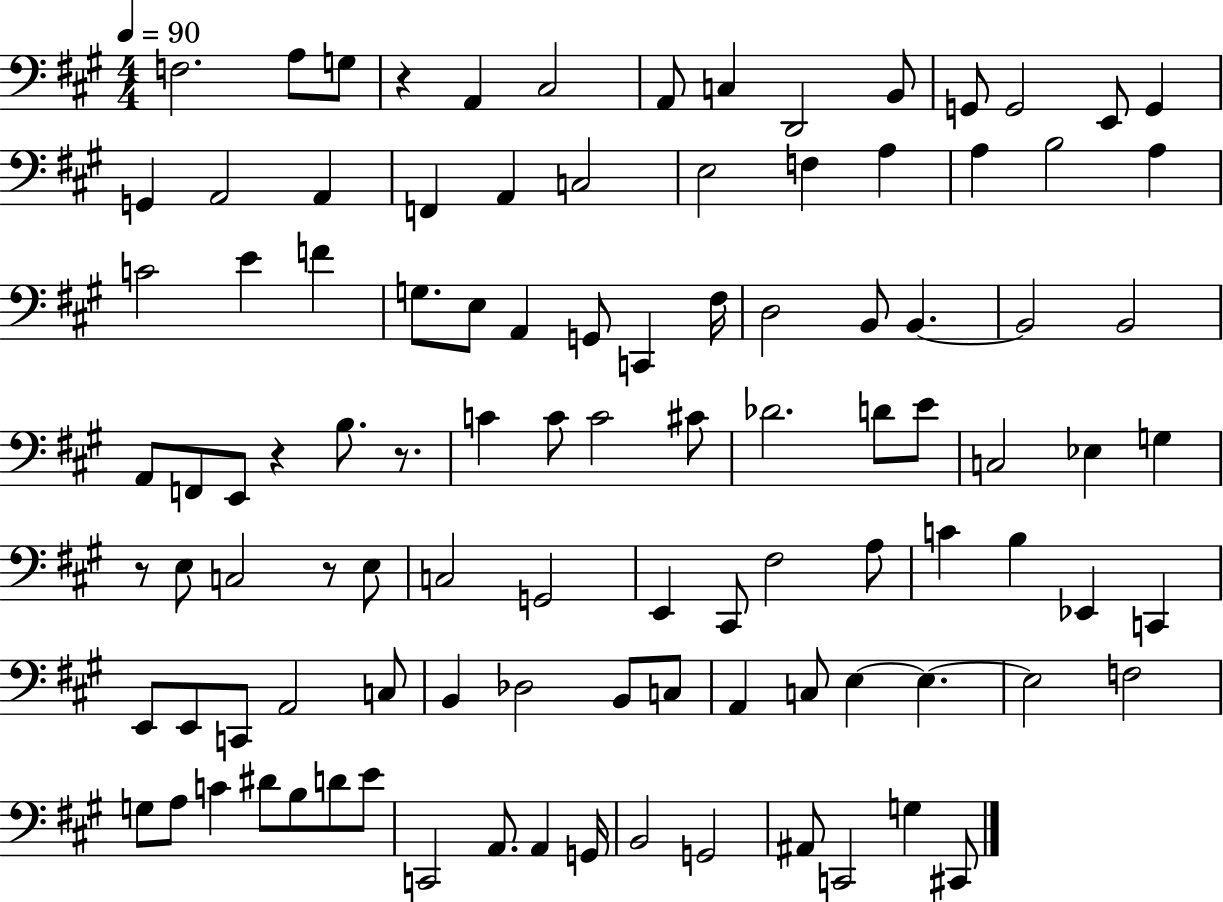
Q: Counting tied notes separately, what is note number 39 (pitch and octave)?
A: B2